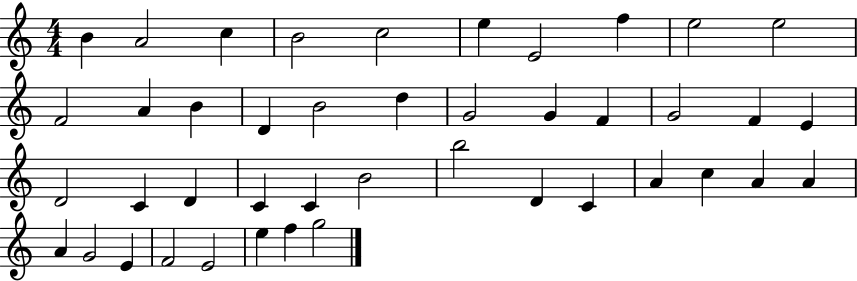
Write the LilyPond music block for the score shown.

{
  \clef treble
  \numericTimeSignature
  \time 4/4
  \key c \major
  b'4 a'2 c''4 | b'2 c''2 | e''4 e'2 f''4 | e''2 e''2 | \break f'2 a'4 b'4 | d'4 b'2 d''4 | g'2 g'4 f'4 | g'2 f'4 e'4 | \break d'2 c'4 d'4 | c'4 c'4 b'2 | b''2 d'4 c'4 | a'4 c''4 a'4 a'4 | \break a'4 g'2 e'4 | f'2 e'2 | e''4 f''4 g''2 | \bar "|."
}